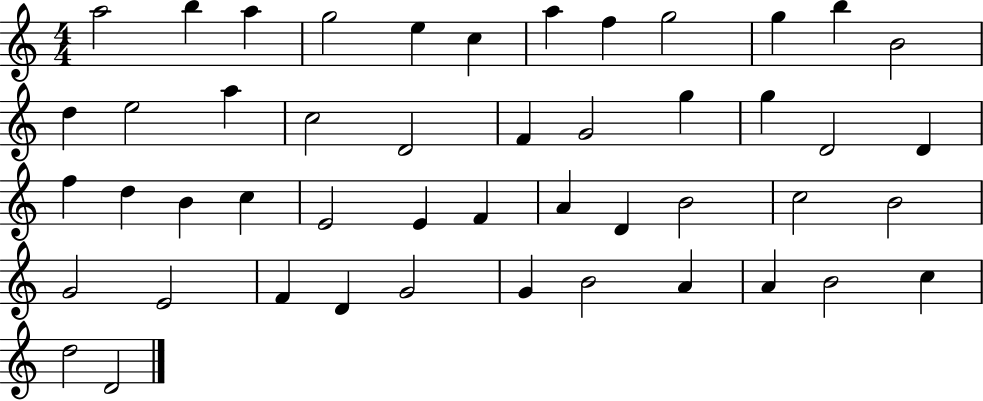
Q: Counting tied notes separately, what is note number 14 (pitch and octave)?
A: E5